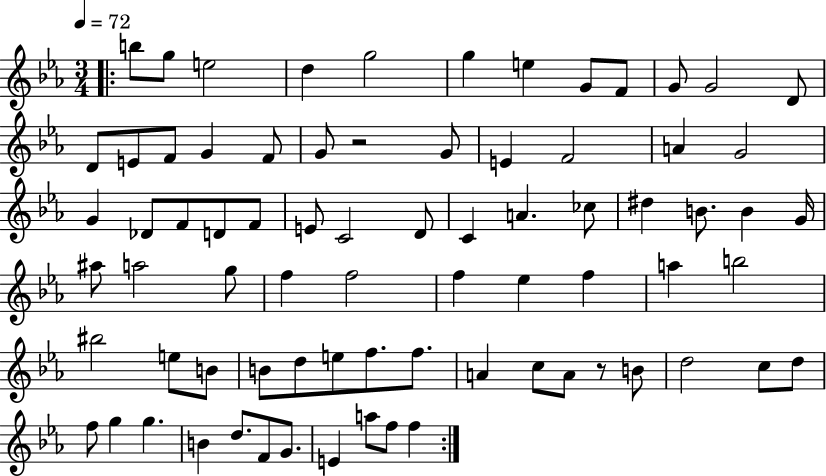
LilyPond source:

{
  \clef treble
  \numericTimeSignature
  \time 3/4
  \key ees \major
  \tempo 4 = 72
  \repeat volta 2 { \bar ".|:" b''8 g''8 e''2 | d''4 g''2 | g''4 e''4 g'8 f'8 | g'8 g'2 d'8 | \break d'8 e'8 f'8 g'4 f'8 | g'8 r2 g'8 | e'4 f'2 | a'4 g'2 | \break g'4 des'8 f'8 d'8 f'8 | e'8 c'2 d'8 | c'4 a'4. ces''8 | dis''4 b'8. b'4 g'16 | \break ais''8 a''2 g''8 | f''4 f''2 | f''4 ees''4 f''4 | a''4 b''2 | \break bis''2 e''8 b'8 | b'8 d''8 e''8 f''8. f''8. | a'4 c''8 a'8 r8 b'8 | d''2 c''8 d''8 | \break f''8 g''4 g''4. | b'4 d''8. f'8 g'8. | e'4 a''8 f''8 f''4 | }
}